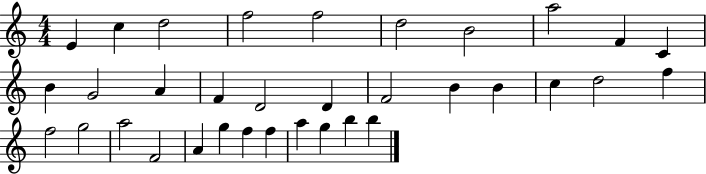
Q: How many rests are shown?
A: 0